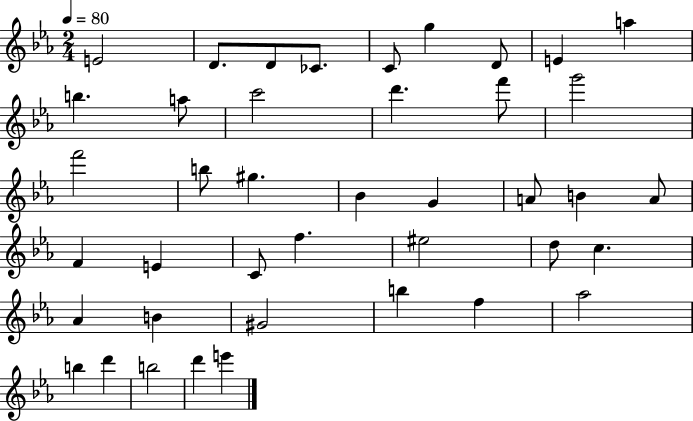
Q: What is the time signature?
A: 2/4